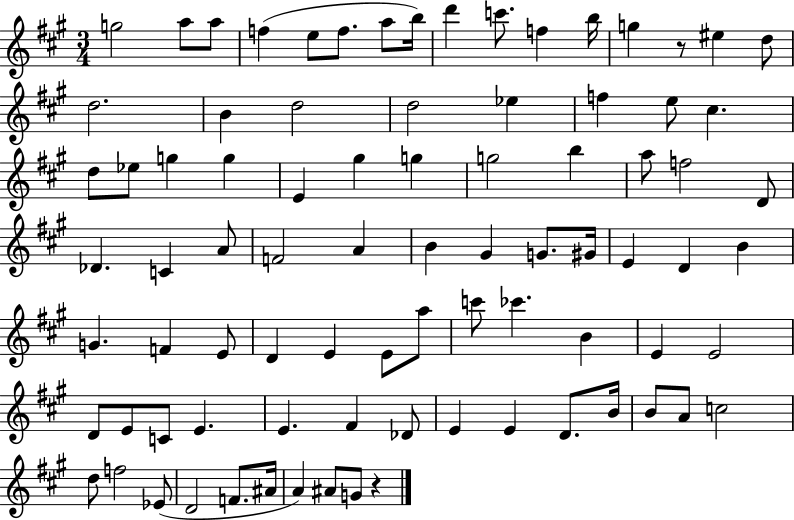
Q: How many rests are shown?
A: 2